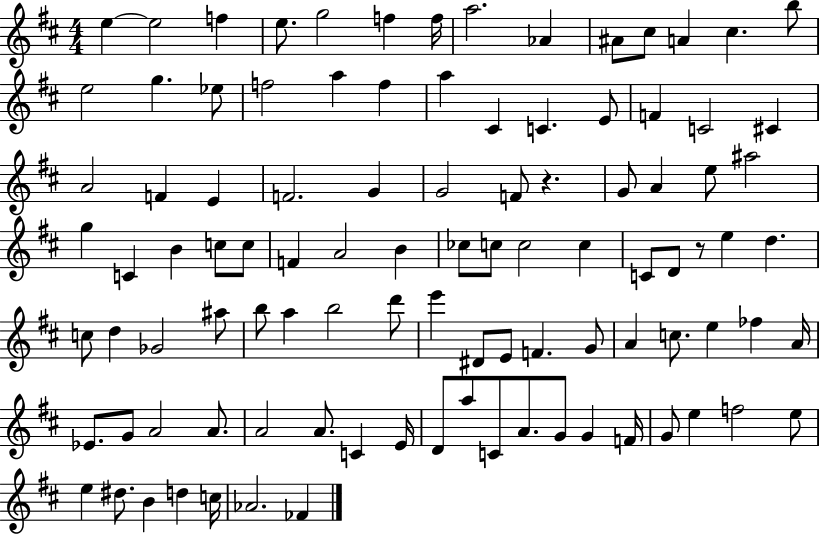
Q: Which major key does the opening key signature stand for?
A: D major